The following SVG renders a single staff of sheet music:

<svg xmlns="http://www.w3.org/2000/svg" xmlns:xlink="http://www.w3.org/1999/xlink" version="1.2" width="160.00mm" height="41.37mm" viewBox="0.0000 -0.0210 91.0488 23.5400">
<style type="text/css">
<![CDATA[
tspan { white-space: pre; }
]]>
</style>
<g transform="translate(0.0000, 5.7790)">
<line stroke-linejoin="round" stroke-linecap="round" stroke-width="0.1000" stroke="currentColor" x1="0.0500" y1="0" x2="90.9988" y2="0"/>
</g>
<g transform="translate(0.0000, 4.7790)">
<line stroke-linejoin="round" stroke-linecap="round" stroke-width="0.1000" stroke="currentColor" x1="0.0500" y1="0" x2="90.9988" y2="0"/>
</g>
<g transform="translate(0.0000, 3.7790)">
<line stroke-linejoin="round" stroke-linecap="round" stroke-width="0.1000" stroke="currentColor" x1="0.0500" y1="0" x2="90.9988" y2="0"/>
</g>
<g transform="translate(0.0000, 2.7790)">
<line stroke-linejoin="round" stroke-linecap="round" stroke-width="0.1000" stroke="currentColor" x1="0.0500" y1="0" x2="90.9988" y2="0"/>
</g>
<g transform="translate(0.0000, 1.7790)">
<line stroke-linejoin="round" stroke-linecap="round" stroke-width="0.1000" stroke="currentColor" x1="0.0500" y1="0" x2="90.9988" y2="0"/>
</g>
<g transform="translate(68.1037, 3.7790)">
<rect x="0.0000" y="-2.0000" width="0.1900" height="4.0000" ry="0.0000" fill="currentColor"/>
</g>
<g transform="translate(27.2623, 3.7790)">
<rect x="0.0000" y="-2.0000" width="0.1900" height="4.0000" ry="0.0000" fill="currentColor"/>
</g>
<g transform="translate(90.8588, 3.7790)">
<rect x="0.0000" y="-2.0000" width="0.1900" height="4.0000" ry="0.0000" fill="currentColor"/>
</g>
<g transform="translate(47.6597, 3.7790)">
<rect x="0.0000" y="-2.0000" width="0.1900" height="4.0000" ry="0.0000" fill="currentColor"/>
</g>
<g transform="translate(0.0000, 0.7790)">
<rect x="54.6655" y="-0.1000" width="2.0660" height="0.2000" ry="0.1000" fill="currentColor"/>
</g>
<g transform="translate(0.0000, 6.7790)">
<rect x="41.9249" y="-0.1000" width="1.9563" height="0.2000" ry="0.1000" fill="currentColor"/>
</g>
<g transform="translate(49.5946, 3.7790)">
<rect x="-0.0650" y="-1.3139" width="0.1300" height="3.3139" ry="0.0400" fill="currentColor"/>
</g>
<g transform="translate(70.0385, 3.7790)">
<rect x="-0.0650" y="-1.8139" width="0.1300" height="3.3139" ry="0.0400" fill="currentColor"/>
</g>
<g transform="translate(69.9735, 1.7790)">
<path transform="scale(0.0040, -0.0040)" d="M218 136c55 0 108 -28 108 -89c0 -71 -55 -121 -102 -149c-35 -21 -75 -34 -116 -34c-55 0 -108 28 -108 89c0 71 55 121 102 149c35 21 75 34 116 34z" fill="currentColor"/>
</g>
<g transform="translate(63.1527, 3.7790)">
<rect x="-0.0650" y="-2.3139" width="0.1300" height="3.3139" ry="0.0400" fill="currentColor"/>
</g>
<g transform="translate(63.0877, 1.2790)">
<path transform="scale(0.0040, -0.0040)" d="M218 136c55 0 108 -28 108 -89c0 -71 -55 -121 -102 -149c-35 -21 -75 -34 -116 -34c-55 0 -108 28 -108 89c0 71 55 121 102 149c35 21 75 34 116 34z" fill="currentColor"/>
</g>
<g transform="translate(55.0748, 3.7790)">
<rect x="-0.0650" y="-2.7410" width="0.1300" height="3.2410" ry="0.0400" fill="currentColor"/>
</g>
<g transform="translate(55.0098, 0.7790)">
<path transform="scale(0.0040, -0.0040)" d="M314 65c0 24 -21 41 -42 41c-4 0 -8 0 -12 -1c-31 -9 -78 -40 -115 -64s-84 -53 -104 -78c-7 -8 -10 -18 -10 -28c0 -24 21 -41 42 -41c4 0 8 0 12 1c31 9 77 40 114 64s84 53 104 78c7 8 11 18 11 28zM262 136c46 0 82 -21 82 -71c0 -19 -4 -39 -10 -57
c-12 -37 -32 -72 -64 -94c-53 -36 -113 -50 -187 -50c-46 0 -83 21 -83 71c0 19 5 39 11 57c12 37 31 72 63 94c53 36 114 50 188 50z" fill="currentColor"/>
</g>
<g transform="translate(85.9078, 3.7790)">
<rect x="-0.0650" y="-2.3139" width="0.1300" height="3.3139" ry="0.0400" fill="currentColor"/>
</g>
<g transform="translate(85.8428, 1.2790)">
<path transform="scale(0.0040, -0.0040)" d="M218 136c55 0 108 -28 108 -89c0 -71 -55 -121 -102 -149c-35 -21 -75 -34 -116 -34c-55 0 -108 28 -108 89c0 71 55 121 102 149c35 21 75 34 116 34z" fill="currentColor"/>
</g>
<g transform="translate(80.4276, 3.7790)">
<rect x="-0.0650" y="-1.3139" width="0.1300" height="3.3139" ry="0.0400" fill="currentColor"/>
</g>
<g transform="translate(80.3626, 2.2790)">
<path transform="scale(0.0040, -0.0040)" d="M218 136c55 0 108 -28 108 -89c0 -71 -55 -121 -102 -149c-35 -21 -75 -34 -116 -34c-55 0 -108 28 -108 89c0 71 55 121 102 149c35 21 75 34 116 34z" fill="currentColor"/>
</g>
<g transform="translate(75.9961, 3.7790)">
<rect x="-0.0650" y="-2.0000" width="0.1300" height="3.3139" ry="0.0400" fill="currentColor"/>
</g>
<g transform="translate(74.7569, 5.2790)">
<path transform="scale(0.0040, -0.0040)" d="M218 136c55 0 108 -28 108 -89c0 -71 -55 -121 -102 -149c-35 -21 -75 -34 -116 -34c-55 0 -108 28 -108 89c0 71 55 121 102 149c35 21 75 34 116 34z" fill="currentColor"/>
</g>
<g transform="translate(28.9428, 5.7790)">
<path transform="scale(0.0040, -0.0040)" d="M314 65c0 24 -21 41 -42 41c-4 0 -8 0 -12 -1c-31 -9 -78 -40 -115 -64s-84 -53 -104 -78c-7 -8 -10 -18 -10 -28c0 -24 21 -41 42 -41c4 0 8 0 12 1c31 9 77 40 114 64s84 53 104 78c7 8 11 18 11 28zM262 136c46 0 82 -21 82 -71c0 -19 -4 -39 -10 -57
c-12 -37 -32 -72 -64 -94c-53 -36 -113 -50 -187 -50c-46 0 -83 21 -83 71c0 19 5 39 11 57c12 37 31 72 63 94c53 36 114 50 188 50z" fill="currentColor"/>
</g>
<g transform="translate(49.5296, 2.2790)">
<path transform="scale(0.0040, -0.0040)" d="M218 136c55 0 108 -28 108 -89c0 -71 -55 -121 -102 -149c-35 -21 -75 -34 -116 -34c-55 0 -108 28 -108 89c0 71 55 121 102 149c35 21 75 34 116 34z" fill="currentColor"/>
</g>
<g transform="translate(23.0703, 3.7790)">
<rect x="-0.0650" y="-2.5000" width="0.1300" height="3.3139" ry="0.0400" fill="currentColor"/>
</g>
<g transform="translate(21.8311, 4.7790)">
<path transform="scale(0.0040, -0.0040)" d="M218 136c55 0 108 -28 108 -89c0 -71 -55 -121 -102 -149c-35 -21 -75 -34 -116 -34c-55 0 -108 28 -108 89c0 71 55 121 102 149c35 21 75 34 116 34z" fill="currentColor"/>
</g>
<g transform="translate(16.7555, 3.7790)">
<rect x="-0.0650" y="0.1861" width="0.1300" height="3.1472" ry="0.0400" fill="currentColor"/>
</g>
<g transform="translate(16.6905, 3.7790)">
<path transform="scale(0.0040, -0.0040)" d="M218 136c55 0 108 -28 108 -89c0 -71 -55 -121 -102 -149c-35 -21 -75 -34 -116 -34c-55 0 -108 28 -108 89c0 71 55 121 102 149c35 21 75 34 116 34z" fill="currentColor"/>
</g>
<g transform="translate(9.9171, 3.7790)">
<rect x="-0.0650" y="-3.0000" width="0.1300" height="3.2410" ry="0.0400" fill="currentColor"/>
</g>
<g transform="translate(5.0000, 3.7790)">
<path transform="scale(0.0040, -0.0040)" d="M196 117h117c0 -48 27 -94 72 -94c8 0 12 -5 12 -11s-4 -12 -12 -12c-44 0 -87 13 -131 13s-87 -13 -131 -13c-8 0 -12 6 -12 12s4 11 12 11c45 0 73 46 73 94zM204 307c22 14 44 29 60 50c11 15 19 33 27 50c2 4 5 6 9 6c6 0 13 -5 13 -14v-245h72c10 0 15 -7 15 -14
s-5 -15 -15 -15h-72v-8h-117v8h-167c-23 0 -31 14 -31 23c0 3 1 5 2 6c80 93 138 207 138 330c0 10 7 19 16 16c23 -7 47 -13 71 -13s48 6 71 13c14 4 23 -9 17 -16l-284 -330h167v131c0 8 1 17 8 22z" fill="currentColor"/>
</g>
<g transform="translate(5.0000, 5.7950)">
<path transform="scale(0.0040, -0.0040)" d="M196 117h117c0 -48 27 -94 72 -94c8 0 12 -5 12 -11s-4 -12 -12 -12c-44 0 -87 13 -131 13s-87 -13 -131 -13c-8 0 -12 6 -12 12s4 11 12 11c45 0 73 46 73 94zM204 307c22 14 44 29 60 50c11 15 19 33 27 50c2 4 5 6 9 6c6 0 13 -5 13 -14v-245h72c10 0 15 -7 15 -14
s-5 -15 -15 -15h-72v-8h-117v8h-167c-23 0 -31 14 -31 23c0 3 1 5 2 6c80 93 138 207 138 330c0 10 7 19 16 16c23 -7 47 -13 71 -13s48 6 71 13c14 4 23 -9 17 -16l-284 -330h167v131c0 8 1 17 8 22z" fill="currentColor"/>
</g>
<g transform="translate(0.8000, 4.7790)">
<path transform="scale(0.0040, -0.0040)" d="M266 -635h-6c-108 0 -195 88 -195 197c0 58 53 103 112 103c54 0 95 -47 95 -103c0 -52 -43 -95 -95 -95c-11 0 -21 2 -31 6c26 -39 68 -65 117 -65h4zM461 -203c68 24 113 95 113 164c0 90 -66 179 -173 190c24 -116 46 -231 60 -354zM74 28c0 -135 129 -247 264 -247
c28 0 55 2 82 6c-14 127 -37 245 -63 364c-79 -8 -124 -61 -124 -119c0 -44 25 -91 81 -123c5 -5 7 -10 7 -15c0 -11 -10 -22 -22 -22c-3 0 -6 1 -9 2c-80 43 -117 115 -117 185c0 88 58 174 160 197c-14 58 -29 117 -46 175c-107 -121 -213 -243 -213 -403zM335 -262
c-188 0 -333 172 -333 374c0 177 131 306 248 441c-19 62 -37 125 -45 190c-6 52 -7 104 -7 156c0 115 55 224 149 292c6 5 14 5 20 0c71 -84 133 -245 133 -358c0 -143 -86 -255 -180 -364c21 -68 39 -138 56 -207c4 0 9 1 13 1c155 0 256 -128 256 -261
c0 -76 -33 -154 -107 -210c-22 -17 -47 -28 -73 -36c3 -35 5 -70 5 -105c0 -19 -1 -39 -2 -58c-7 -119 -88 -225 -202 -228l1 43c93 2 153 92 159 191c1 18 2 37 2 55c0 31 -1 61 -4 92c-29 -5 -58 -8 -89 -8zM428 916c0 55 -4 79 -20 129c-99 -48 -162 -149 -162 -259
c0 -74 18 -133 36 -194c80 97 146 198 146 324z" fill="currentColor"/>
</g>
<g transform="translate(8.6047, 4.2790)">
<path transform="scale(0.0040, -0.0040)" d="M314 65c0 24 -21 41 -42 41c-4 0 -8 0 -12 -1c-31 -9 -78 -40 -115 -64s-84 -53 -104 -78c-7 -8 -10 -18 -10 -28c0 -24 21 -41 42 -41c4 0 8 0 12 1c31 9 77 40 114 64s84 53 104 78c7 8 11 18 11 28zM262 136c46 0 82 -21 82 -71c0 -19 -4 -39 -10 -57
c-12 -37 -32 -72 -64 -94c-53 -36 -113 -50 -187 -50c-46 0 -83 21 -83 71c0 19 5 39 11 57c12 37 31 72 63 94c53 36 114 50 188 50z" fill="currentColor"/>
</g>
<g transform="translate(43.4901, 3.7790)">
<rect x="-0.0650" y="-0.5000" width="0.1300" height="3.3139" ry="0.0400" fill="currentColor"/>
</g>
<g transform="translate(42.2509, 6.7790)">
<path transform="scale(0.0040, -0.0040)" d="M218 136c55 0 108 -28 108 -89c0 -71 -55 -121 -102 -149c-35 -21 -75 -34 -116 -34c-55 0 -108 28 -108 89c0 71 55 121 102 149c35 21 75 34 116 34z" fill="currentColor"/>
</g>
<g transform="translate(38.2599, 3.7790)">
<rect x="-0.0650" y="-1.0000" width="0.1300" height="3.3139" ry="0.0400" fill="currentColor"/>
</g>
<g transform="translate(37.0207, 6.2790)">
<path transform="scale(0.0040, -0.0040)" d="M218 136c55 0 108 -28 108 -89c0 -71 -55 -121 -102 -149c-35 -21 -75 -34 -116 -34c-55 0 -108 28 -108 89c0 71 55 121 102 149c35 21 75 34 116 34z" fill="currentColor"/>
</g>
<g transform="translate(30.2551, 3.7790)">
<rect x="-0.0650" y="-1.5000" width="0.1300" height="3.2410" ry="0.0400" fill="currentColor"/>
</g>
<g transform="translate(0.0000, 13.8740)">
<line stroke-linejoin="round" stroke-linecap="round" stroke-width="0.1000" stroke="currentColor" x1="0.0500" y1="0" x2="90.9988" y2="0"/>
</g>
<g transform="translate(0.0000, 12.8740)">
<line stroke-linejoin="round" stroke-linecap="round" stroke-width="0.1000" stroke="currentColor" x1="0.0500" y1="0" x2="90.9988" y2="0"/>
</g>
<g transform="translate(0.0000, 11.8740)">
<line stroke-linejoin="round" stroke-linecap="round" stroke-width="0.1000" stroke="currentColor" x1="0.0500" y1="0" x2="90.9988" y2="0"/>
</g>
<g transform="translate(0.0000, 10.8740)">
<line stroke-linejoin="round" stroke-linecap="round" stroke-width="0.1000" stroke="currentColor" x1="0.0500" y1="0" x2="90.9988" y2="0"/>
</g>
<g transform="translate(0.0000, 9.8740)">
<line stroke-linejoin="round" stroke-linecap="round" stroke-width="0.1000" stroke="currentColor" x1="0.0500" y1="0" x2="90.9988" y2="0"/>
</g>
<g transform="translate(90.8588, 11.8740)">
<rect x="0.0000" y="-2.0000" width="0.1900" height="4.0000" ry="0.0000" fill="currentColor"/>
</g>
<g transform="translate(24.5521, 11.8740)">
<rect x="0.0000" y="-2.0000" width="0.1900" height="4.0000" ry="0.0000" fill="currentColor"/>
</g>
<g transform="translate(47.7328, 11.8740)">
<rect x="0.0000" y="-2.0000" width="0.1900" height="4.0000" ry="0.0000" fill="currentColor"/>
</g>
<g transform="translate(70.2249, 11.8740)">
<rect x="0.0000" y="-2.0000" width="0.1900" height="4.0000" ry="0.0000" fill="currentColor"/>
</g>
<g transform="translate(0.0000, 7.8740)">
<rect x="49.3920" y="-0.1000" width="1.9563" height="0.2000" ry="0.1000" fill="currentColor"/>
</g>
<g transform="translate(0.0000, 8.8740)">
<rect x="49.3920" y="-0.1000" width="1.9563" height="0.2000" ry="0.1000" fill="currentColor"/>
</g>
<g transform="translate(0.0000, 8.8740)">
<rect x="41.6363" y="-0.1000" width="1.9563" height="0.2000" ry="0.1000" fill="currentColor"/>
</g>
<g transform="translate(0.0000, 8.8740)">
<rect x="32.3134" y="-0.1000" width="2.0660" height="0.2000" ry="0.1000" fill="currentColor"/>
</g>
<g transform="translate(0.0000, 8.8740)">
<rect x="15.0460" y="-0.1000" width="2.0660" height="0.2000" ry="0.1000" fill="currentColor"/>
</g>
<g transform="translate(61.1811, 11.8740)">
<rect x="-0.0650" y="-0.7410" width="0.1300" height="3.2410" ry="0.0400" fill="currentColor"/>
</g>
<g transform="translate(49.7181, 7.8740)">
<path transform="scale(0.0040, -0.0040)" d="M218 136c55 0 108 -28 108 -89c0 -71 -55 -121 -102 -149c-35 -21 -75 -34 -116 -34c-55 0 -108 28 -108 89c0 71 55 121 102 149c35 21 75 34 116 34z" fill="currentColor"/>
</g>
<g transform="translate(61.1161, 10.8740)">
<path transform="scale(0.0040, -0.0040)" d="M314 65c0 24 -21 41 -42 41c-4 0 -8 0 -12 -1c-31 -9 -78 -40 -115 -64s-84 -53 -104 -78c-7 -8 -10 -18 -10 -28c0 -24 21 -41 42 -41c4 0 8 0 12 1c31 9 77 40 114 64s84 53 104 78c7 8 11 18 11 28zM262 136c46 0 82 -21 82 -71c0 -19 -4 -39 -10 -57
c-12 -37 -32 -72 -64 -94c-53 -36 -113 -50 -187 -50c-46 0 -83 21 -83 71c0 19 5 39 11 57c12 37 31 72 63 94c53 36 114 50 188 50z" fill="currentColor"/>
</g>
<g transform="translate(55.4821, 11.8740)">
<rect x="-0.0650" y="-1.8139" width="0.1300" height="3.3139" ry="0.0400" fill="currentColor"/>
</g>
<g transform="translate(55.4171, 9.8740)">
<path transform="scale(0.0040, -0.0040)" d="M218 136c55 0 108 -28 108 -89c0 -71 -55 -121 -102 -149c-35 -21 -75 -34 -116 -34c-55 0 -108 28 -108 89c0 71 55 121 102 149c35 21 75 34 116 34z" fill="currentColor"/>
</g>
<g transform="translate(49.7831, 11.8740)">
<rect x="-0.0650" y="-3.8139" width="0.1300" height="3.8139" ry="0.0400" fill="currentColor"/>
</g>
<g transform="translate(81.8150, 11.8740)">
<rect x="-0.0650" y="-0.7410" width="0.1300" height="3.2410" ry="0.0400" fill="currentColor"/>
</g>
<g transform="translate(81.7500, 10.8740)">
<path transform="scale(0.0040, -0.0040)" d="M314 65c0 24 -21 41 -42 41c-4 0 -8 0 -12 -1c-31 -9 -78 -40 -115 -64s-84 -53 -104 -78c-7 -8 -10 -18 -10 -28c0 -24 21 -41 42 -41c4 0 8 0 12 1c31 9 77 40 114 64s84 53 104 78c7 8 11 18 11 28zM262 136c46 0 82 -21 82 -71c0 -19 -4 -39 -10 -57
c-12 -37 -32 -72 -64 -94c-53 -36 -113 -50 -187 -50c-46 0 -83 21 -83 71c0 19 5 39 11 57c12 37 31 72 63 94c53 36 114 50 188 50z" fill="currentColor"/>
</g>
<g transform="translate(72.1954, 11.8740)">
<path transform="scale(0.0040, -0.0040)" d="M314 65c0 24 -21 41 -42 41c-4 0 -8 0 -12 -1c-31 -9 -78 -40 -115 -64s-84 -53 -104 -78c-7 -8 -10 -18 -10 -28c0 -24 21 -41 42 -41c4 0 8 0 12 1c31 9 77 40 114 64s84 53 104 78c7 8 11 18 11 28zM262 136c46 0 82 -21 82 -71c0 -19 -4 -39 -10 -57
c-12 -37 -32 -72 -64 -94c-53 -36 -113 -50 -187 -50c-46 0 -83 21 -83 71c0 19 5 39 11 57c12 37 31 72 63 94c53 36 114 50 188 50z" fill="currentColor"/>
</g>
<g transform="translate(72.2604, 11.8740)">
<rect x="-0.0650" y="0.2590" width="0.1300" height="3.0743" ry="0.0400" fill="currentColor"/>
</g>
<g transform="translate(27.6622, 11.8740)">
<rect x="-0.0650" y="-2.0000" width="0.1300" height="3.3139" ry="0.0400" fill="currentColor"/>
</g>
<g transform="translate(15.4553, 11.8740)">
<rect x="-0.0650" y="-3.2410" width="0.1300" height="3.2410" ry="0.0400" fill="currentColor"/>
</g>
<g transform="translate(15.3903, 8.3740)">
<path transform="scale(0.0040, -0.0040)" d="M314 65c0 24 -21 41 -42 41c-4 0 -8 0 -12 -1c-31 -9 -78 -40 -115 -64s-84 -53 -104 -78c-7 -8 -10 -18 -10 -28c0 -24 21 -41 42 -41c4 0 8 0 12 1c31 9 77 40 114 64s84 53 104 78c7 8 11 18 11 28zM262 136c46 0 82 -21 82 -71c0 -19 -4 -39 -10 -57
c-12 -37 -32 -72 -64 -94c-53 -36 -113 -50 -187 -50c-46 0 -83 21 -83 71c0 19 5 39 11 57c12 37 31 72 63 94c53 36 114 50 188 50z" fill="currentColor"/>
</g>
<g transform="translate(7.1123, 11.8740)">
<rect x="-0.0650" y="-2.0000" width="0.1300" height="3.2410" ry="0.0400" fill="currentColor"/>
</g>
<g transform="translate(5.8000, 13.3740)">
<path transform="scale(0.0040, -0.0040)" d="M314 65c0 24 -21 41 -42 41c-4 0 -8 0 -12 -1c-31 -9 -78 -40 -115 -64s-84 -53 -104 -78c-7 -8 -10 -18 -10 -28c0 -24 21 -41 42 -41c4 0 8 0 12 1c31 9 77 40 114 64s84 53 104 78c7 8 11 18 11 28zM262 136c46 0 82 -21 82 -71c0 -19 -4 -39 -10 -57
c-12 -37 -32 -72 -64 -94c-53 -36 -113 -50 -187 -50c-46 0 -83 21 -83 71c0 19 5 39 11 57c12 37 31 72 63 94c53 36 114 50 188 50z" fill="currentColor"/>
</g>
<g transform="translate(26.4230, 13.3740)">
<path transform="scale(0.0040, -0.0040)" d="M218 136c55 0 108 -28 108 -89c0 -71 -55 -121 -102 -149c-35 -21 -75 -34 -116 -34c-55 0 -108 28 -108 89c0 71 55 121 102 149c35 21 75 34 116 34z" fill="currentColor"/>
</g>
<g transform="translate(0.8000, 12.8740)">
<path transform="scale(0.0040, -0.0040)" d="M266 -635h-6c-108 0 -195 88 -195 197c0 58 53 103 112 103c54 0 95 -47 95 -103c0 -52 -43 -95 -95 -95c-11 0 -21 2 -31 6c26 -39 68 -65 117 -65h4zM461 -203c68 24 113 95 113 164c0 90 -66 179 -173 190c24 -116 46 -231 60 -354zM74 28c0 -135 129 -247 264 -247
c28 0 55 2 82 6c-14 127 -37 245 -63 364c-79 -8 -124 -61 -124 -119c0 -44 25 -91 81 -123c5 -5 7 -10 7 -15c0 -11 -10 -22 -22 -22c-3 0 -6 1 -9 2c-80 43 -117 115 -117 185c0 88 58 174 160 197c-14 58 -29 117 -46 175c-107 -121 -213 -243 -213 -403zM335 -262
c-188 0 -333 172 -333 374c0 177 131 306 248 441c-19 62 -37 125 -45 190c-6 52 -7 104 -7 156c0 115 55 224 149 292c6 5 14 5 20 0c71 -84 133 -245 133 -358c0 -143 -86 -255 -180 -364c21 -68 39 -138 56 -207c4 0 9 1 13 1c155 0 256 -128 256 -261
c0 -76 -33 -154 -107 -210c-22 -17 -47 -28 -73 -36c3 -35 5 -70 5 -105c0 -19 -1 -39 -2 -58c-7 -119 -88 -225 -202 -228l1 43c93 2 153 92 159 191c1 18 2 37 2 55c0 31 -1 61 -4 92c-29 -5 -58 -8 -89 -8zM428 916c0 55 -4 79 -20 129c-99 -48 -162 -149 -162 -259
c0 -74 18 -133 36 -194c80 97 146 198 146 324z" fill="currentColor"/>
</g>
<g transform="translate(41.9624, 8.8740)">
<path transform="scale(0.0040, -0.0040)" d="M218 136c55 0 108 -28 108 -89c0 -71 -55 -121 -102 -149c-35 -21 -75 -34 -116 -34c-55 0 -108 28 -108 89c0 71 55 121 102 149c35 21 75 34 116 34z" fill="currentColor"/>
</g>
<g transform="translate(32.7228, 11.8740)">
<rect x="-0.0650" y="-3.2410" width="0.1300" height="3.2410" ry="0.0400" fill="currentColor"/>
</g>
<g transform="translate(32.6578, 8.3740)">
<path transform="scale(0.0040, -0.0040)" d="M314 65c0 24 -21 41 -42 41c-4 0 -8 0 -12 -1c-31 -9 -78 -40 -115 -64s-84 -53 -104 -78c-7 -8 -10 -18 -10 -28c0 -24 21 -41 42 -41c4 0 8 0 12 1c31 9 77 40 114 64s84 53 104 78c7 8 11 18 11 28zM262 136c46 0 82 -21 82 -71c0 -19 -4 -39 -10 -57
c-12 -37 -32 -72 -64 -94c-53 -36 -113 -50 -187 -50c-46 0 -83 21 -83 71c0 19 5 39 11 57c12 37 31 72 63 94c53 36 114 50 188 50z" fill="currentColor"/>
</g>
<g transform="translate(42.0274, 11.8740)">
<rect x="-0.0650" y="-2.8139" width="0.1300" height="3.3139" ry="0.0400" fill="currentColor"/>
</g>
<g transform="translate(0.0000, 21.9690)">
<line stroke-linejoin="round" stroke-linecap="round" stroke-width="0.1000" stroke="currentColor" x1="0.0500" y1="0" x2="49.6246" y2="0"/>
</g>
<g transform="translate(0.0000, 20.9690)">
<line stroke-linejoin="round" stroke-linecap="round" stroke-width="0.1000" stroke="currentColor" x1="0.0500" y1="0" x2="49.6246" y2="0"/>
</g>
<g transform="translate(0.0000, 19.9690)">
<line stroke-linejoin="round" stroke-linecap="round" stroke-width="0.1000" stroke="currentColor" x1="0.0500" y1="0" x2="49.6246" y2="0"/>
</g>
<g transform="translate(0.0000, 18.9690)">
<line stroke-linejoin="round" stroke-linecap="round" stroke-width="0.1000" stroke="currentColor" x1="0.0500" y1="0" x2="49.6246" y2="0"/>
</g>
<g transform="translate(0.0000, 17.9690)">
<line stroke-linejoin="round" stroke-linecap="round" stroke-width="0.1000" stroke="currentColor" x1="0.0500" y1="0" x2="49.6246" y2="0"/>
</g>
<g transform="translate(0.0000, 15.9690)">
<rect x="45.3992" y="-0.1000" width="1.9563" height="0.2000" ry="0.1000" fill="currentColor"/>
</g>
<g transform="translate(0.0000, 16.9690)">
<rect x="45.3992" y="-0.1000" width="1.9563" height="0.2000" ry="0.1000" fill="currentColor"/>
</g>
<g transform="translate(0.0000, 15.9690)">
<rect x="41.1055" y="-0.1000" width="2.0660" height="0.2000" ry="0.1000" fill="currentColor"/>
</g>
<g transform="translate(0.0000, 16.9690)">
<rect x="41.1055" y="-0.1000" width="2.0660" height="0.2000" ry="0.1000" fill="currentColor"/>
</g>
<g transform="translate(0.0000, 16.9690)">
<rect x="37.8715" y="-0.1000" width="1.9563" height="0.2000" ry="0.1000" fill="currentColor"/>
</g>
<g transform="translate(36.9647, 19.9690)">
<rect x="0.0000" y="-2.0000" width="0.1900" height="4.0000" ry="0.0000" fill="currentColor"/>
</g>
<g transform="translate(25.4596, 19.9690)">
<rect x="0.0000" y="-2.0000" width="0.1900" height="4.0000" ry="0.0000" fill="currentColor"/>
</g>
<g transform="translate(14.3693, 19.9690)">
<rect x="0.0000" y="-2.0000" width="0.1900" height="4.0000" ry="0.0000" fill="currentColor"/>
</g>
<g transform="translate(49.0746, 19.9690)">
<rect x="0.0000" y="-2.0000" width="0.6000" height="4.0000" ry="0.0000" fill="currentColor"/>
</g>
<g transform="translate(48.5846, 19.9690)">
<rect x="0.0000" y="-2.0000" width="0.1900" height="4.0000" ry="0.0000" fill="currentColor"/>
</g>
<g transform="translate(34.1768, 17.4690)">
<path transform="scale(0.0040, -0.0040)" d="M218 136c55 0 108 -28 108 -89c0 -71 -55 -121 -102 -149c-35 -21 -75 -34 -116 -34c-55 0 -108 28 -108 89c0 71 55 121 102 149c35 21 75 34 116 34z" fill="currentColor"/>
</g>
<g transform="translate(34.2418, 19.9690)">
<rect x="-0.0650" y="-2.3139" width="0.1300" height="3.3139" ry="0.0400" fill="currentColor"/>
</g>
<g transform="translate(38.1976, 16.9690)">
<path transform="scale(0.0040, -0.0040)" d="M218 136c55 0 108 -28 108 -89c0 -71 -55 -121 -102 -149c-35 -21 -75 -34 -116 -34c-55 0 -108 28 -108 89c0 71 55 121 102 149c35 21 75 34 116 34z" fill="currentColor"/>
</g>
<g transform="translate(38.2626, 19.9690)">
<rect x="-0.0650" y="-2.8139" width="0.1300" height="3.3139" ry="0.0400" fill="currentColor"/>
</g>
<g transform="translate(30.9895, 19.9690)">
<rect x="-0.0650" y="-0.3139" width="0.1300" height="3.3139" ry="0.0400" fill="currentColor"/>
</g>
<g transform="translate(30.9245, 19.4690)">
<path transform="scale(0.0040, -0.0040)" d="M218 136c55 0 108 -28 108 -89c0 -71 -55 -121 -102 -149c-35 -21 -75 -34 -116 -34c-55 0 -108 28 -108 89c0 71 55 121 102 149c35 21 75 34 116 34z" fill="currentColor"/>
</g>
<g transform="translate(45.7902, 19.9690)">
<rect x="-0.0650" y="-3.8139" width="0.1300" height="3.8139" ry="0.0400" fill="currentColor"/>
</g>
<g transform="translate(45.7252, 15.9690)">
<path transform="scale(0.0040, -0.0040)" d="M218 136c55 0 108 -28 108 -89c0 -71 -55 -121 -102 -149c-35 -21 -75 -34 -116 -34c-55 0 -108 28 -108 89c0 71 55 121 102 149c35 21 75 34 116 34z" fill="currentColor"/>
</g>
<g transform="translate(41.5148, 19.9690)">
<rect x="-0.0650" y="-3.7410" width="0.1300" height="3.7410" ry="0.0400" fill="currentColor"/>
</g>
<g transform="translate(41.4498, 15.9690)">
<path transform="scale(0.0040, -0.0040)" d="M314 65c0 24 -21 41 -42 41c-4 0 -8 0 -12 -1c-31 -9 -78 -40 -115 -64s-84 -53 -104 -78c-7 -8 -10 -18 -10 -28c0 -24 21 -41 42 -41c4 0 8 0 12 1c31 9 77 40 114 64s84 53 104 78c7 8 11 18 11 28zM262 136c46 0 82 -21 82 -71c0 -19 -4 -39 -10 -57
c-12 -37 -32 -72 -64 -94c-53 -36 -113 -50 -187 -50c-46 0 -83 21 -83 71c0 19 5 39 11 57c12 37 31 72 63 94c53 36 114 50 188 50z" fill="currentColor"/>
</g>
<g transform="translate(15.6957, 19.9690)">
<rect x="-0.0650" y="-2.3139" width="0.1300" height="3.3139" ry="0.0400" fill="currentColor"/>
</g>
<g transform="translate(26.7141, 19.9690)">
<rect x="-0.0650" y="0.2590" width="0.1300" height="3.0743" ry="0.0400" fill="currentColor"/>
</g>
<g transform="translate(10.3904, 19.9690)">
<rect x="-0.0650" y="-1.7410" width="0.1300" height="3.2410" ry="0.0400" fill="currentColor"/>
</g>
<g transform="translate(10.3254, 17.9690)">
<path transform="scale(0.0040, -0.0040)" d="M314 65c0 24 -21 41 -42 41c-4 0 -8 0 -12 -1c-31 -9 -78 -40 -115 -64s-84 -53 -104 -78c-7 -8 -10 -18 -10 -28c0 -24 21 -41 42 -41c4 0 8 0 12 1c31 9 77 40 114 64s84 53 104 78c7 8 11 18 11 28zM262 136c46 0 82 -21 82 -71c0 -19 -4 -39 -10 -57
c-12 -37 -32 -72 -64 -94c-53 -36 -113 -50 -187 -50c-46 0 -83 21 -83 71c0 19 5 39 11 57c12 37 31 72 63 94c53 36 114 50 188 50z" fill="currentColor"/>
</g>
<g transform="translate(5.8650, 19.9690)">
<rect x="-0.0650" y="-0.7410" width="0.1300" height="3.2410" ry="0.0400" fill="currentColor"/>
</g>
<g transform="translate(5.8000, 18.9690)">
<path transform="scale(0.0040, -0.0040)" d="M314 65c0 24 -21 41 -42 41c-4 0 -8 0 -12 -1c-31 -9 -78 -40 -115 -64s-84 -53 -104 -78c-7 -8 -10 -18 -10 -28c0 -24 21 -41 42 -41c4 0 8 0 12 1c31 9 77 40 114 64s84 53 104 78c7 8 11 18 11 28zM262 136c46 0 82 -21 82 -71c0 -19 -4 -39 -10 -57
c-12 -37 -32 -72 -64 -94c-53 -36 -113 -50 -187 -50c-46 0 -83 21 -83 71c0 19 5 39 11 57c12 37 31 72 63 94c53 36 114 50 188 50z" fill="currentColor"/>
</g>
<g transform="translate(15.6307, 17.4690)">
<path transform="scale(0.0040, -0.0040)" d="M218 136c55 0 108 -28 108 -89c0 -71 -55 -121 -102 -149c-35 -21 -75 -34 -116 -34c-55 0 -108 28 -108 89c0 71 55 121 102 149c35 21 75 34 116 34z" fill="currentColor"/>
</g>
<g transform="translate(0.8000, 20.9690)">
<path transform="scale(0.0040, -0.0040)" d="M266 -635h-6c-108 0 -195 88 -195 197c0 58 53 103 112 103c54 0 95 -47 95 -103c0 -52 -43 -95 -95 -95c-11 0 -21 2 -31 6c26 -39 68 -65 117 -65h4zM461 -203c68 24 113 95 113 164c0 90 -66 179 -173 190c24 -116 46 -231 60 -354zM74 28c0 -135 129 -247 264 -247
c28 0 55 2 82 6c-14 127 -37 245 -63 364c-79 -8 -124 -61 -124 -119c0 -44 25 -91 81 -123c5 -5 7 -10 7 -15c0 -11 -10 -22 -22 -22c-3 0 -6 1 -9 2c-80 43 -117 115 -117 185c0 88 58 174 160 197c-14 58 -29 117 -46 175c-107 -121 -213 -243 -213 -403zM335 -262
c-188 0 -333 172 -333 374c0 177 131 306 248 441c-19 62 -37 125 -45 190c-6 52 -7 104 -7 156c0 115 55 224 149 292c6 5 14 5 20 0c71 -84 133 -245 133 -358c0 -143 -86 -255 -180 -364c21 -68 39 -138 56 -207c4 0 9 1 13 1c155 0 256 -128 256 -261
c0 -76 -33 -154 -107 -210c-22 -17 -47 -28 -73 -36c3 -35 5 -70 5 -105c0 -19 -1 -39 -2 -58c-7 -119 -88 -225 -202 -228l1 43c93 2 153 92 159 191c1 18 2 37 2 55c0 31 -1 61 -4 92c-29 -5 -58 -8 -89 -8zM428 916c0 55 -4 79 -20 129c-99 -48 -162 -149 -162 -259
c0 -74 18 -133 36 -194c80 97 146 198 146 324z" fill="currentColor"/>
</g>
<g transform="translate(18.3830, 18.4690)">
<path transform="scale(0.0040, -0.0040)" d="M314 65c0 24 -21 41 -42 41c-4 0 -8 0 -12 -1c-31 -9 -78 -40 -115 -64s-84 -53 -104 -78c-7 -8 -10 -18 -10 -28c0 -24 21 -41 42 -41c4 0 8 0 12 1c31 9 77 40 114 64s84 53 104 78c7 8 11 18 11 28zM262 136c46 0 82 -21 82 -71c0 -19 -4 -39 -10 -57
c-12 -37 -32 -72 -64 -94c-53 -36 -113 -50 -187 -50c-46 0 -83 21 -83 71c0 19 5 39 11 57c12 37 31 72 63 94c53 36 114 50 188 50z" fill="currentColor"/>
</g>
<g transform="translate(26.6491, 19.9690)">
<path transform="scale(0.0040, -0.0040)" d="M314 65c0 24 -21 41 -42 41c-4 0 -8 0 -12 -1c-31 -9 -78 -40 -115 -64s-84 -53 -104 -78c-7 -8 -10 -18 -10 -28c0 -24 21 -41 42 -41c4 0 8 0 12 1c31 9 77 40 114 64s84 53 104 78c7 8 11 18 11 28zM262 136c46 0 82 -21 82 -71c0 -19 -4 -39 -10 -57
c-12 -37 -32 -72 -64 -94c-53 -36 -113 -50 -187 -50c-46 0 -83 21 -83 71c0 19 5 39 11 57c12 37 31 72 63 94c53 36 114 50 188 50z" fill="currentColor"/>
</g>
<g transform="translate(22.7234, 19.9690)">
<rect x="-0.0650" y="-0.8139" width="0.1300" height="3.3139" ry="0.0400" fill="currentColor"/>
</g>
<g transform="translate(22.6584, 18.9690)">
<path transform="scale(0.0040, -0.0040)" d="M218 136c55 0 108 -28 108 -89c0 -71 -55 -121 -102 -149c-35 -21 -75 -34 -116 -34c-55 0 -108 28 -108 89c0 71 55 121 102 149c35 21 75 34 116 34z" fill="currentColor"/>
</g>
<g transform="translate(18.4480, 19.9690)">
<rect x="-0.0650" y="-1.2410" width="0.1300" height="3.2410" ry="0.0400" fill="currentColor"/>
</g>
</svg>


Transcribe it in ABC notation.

X:1
T:
M:4/4
L:1/8
K:C
A4 B2 G2 | E4 D2 C2 | e2 a4 g2 | f2 F2 e2 g2 |
F4 b4 | F2 b4 a2 | c'2 f2 d4 | B4 d4 |
d4 f4 | g2 e4 d2 | B4 c2 g2 | a2 c'4 c'2 |]